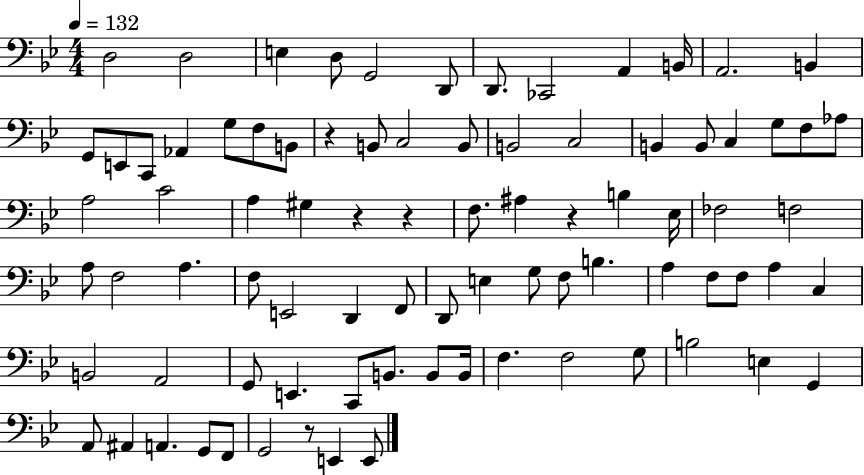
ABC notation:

X:1
T:
M:4/4
L:1/8
Q:1/4=132
K:Bb clef=bass
D,4 D,4 | =E,2 D, G,,4 D,, | D,,3/2 _C,,4 A,,2 =B,,/2 | A,,6 =B,,2 |
G,, =E,, C,, _A,,2 G, F, =B,, | z2 =B,, C,4 =B,, | =B,,4 C,4 | =B,,2 =B,, C,2 G, F, _A, |
A,4 C4 | A,2 ^G,2 z2 z2 | F,3/2 ^A,2 z2 =B,2 E,/2 | _F,4 =F,4 |
A, F,4 A,3 | F, =E,,4 D,,2 F,, | D,, =E,2 G, F, =B,3 | A,2 F, F, A,2 C,2 |
=B,,4 A,,4 | G,, =E,,3 C,, =B,,3/2 =B,, =B,,/2 | F,3 F,4 G, | =B,4 =E,2 G,,2 |
A,, ^A,,2 =A,,3 G,, F,, | G,,4 z =E,,2 =E,, |]